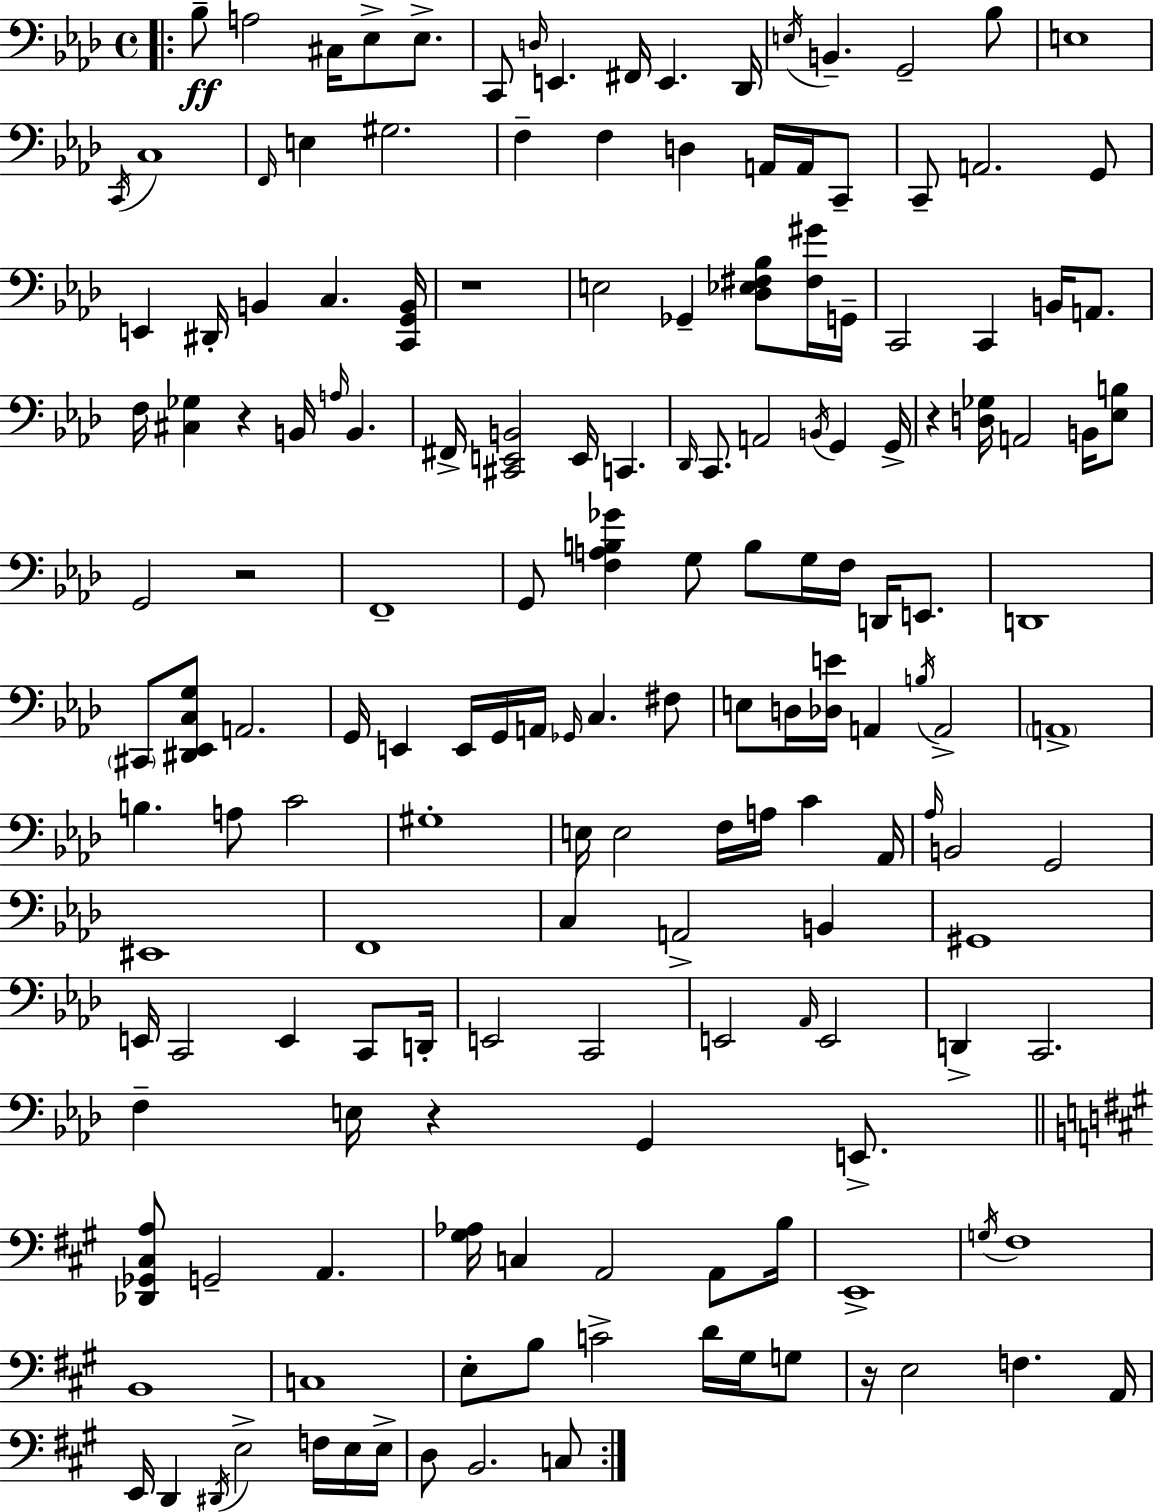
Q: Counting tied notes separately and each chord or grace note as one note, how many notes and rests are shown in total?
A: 165